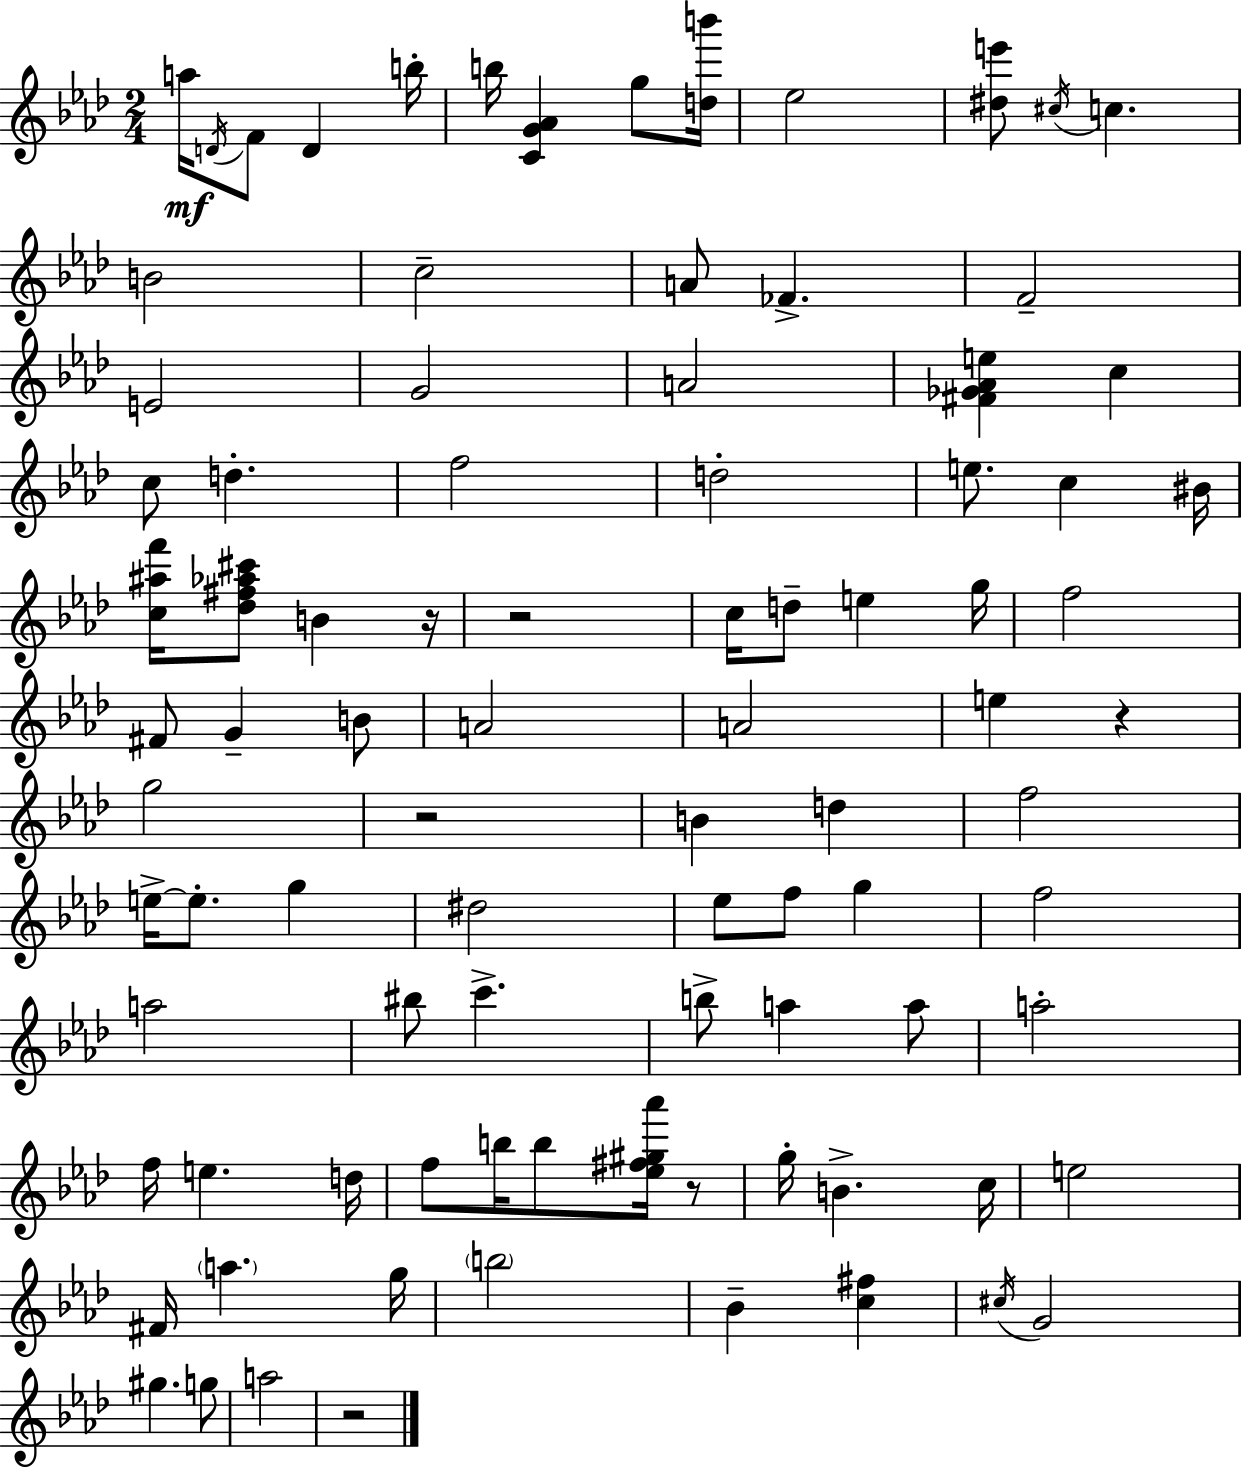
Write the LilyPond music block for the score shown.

{
  \clef treble
  \numericTimeSignature
  \time 2/4
  \key f \minor
  a''16\mf \acciaccatura { d'16 } f'8 d'4 b''16-. | b''16 <c' g' aes'>4 g''8 <d'' b'''>16 | ees''2 | <dis'' e'''>8 \acciaccatura { cis''16 } c''4. | \break b'2 | c''2-- | a'8 fes'4.-> | f'2-- | \break e'2 | g'2 | a'2 | <fis' ges' aes' e''>4 c''4 | \break c''8 d''4.-. | f''2 | d''2-. | e''8. c''4 bis'16 | \break <c'' ais'' f'''>16 <des'' fis'' aes'' cis'''>8 b'4 r16 | r2 | c''16 d''8-- e''4 g''16 | f''2 | \break fis'8 g'4-- b'8 | a'2 | a'2 | e''4 r4 | \break g''2 | r2 | b'4 d''4 | f''2 | \break e''16->~ e''8.-. g''4 | dis''2 | ees''8 f''8 g''4 | f''2 | \break a''2 | bis''8 c'''4.-> | b''8-> a''4 a''8 | a''2-. | \break f''16 e''4. d''16 | f''8 b''16 b''8 <ees'' fis'' gis'' aes'''>16 r8 | g''16-. b'4.-> c''16 | e''2 | \break fis'16 \parenthesize a''4. g''16 | \parenthesize b''2 | bes'4-- <c'' fis''>4 | \acciaccatura { cis''16 } g'2 | \break gis''4. g''8 | a''2 | r2 | \bar "|."
}